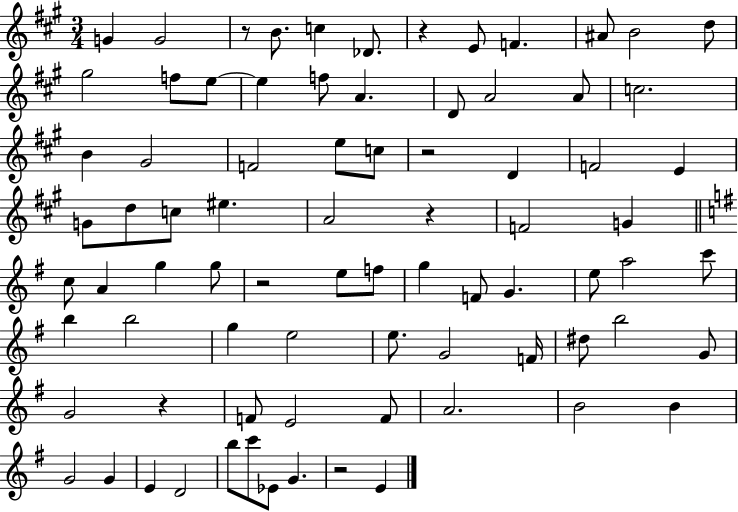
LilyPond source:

{
  \clef treble
  \numericTimeSignature
  \time 3/4
  \key a \major
  g'4 g'2 | r8 b'8. c''4 des'8. | r4 e'8 f'4. | ais'8 b'2 d''8 | \break gis''2 f''8 e''8~ | e''4 f''8 a'4. | d'8 a'2 a'8 | c''2. | \break b'4 gis'2 | f'2 e''8 c''8 | r2 d'4 | f'2 e'4 | \break g'8 d''8 c''8 eis''4. | a'2 r4 | f'2 g'4 | \bar "||" \break \key g \major c''8 a'4 g''4 g''8 | r2 e''8 f''8 | g''4 f'8 g'4. | e''8 a''2 c'''8 | \break b''4 b''2 | g''4 e''2 | e''8. g'2 f'16 | dis''8 b''2 g'8 | \break g'2 r4 | f'8 e'2 f'8 | a'2. | b'2 b'4 | \break g'2 g'4 | e'4 d'2 | b''8 c'''8 ees'8 g'4. | r2 e'4 | \break \bar "|."
}